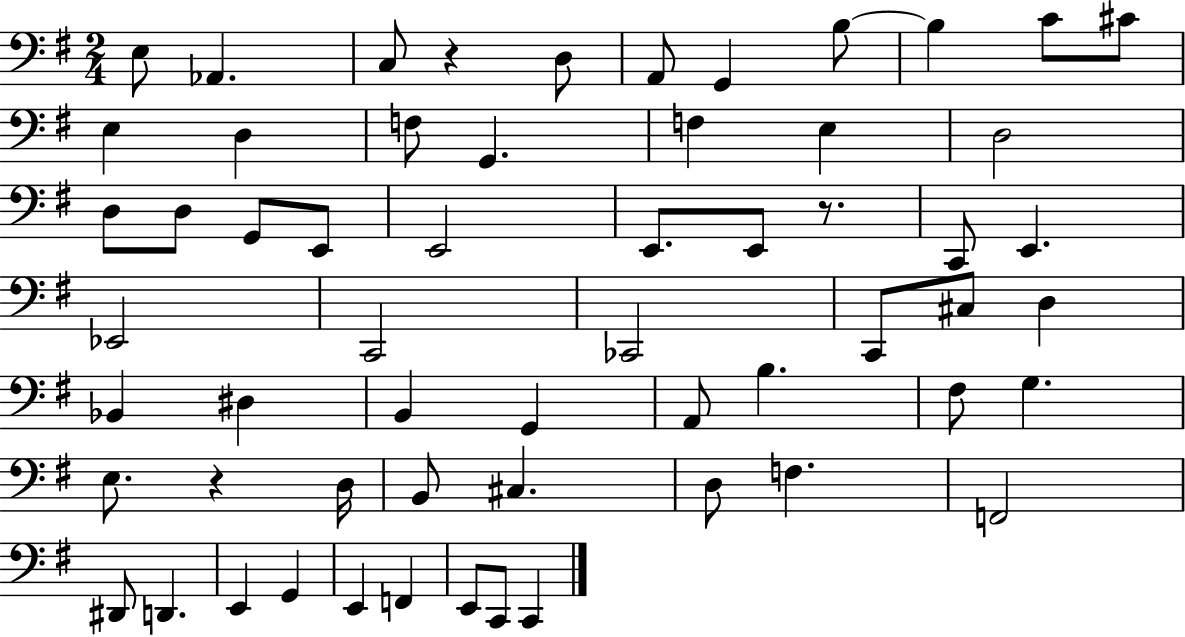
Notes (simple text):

E3/e Ab2/q. C3/e R/q D3/e A2/e G2/q B3/e B3/q C4/e C#4/e E3/q D3/q F3/e G2/q. F3/q E3/q D3/h D3/e D3/e G2/e E2/e E2/h E2/e. E2/e R/e. C2/e E2/q. Eb2/h C2/h Cb2/h C2/e C#3/e D3/q Bb2/q D#3/q B2/q G2/q A2/e B3/q. F#3/e G3/q. E3/e. R/q D3/s B2/e C#3/q. D3/e F3/q. F2/h D#2/e D2/q. E2/q G2/q E2/q F2/q E2/e C2/e C2/q